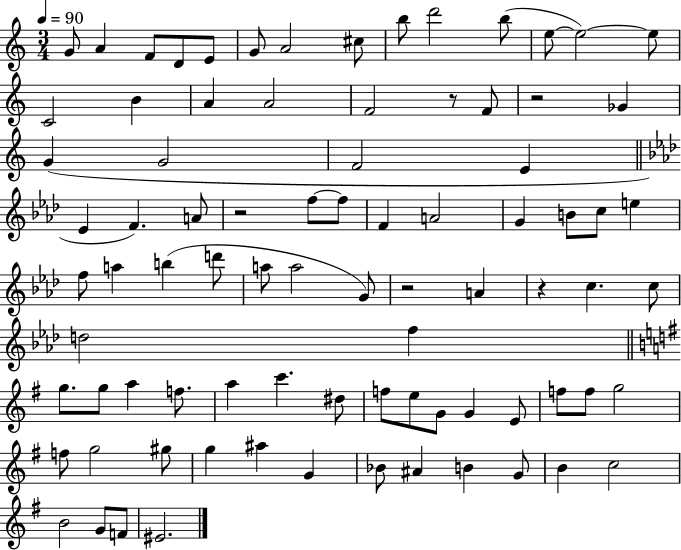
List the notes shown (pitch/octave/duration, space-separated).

G4/e A4/q F4/e D4/e E4/e G4/e A4/h C#5/e B5/e D6/h B5/e E5/e E5/h E5/e C4/h B4/q A4/q A4/h F4/h R/e F4/e R/h Gb4/q G4/q G4/h F4/h E4/q Eb4/q F4/q. A4/e R/h F5/e F5/e F4/q A4/h G4/q B4/e C5/e E5/q F5/e A5/q B5/q D6/e A5/e A5/h G4/e R/h A4/q R/q C5/q. C5/e D5/h F5/q G5/e. G5/e A5/q F5/e. A5/q C6/q. D#5/e F5/e E5/e G4/e G4/q E4/e F5/e F5/e G5/h F5/e G5/h G#5/e G5/q A#5/q G4/q Bb4/e A#4/q B4/q G4/e B4/q C5/h B4/h G4/e F4/e E#4/h.